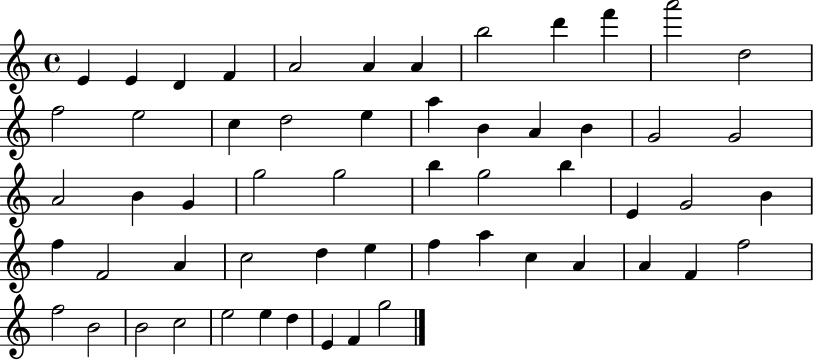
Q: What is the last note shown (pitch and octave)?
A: G5